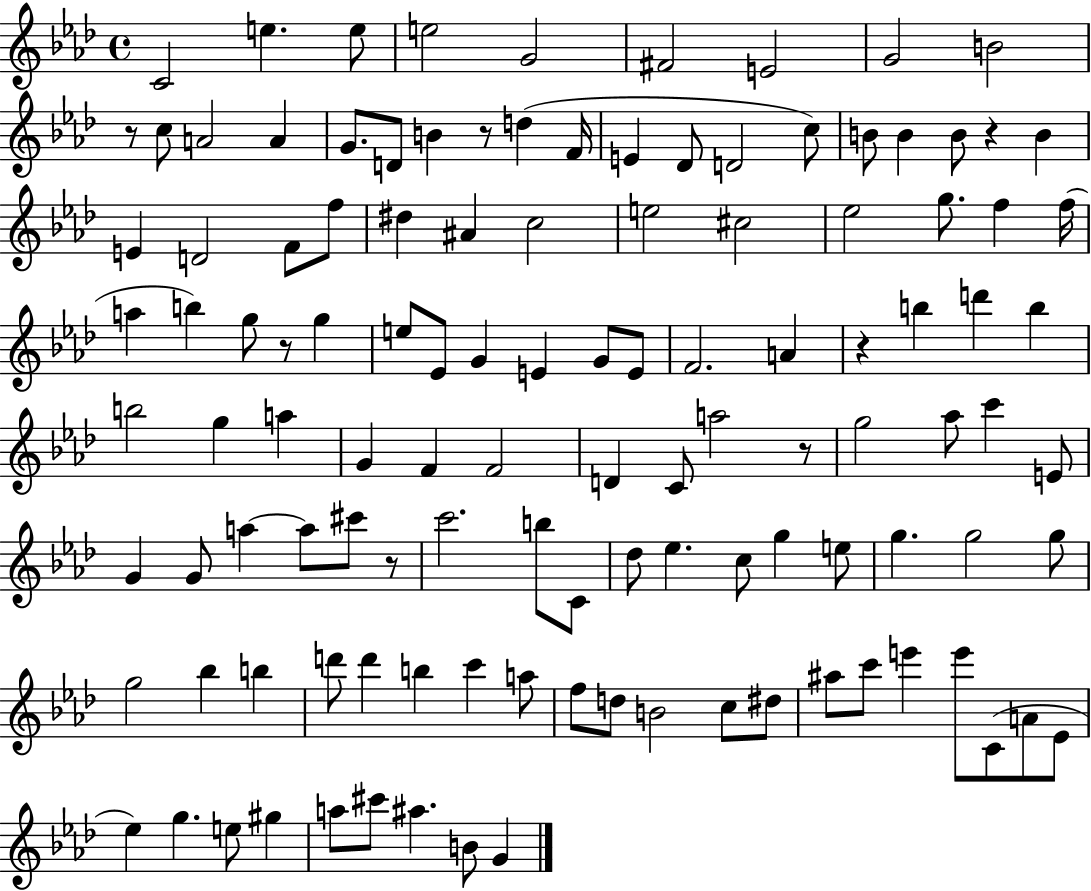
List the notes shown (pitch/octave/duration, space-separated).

C4/h E5/q. E5/e E5/h G4/h F#4/h E4/h G4/h B4/h R/e C5/e A4/h A4/q G4/e. D4/e B4/q R/e D5/q F4/s E4/q Db4/e D4/h C5/e B4/e B4/q B4/e R/q B4/q E4/q D4/h F4/e F5/e D#5/q A#4/q C5/h E5/h C#5/h Eb5/h G5/e. F5/q F5/s A5/q B5/q G5/e R/e G5/q E5/e Eb4/e G4/q E4/q G4/e E4/e F4/h. A4/q R/q B5/q D6/q B5/q B5/h G5/q A5/q G4/q F4/q F4/h D4/q C4/e A5/h R/e G5/h Ab5/e C6/q E4/e G4/q G4/e A5/q A5/e C#6/e R/e C6/h. B5/e C4/e Db5/e Eb5/q. C5/e G5/q E5/e G5/q. G5/h G5/e G5/h Bb5/q B5/q D6/e D6/q B5/q C6/q A5/e F5/e D5/e B4/h C5/e D#5/e A#5/e C6/e E6/q E6/e C4/e A4/e Eb4/e Eb5/q G5/q. E5/e G#5/q A5/e C#6/e A#5/q. B4/e G4/q